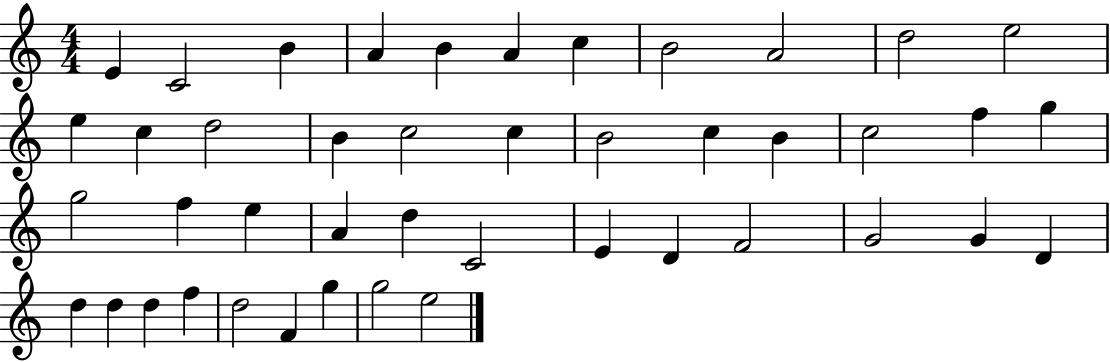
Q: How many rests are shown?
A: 0